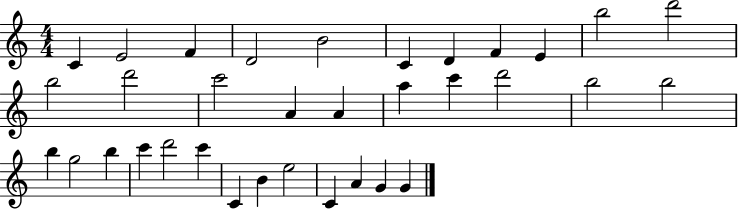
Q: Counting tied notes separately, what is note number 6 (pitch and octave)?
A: C4